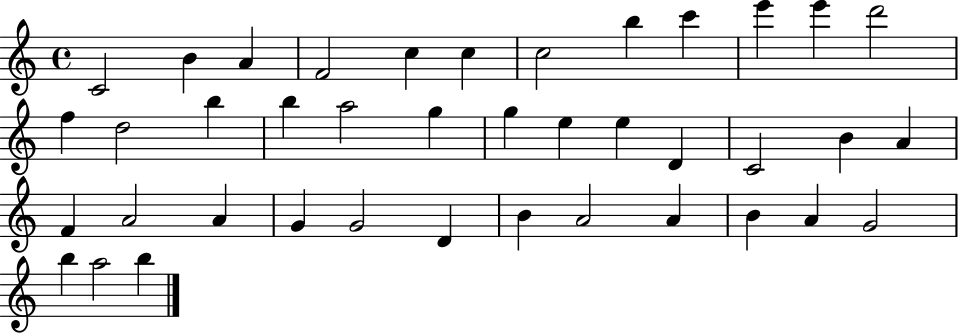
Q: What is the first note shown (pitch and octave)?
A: C4